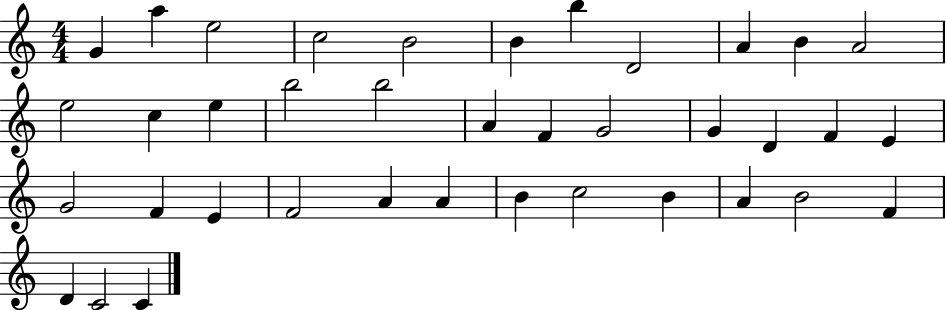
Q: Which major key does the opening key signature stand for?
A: C major